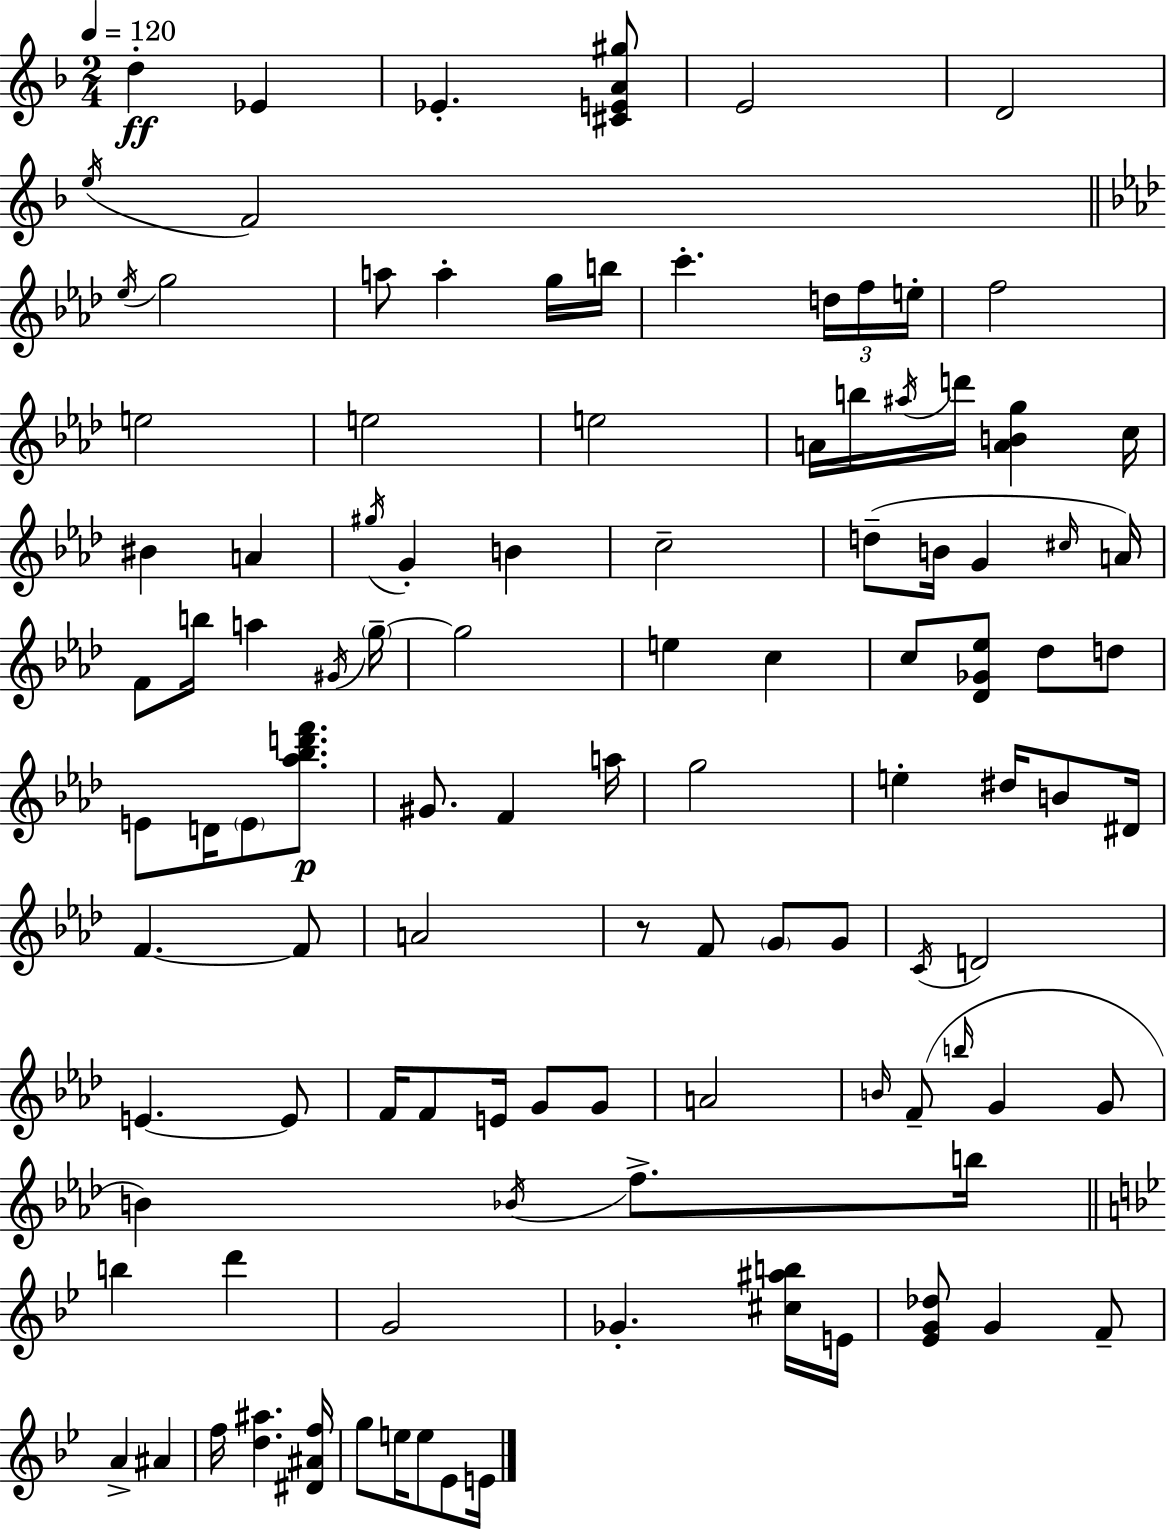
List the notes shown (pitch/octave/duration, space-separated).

D5/q Eb4/q Eb4/q. [C#4,E4,A4,G#5]/e E4/h D4/h {E5/s} F4/h {Eb5/s} G5/h A5/e A5/q G5/s B5/s C6/q. 3(D5/s F5/s E5/s) F5/h E5/h E5/h E5/h A4/s B5/s {A#5/s} D6/s [A4,B4,G5]/q C5/s B#4/q A4/q {G#5/s} G4/q B4/q C5/h D5/e B4/s G4/q {C#5/s} A4/s F4/e B5/s A5/q {G#4/s} G5/s G5/h E5/q C5/q C5/e [Db4,Gb4,Eb5]/e Db5/e D5/e E4/e D4/s E4/e [Ab5,Bb5,D6,F6]/e. G#4/e. F4/q A5/s G5/h E5/q D#5/s B4/e D#4/s F4/q. F4/e A4/h R/e F4/e G4/e G4/e {C4/s} D4/h E4/q. E4/e F4/s F4/e E4/s G4/e G4/e A4/h {B4/s} F4/e {B5/s} G4/q G4/e B4/q {Bb4/s} F5/e. B5/s B5/q D6/q G4/h Gb4/q. [C#5,A#5,B5]/s E4/s [Eb4,G4,Db5]/e G4/q F4/e A4/q A#4/q F5/s [D5,A#5]/q. [D#4,A#4,F5]/s G5/e E5/s E5/e Eb4/e E4/s